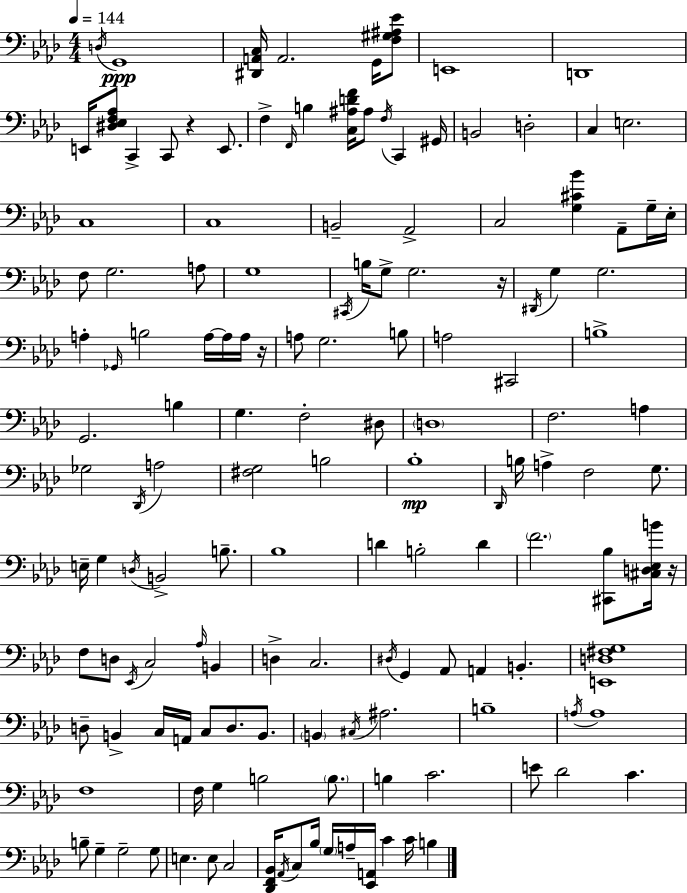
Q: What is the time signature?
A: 4/4